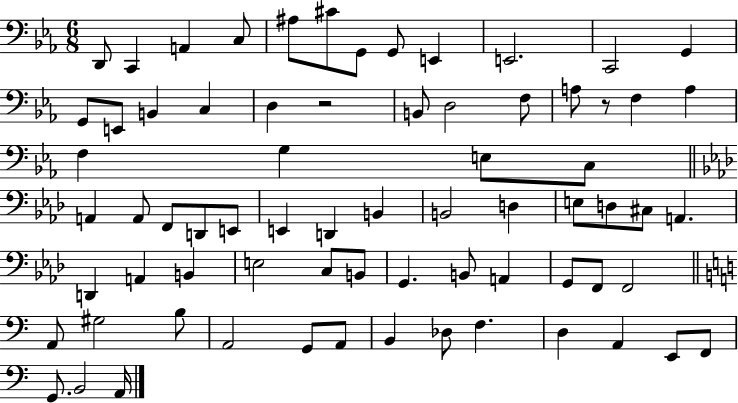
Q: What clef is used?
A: bass